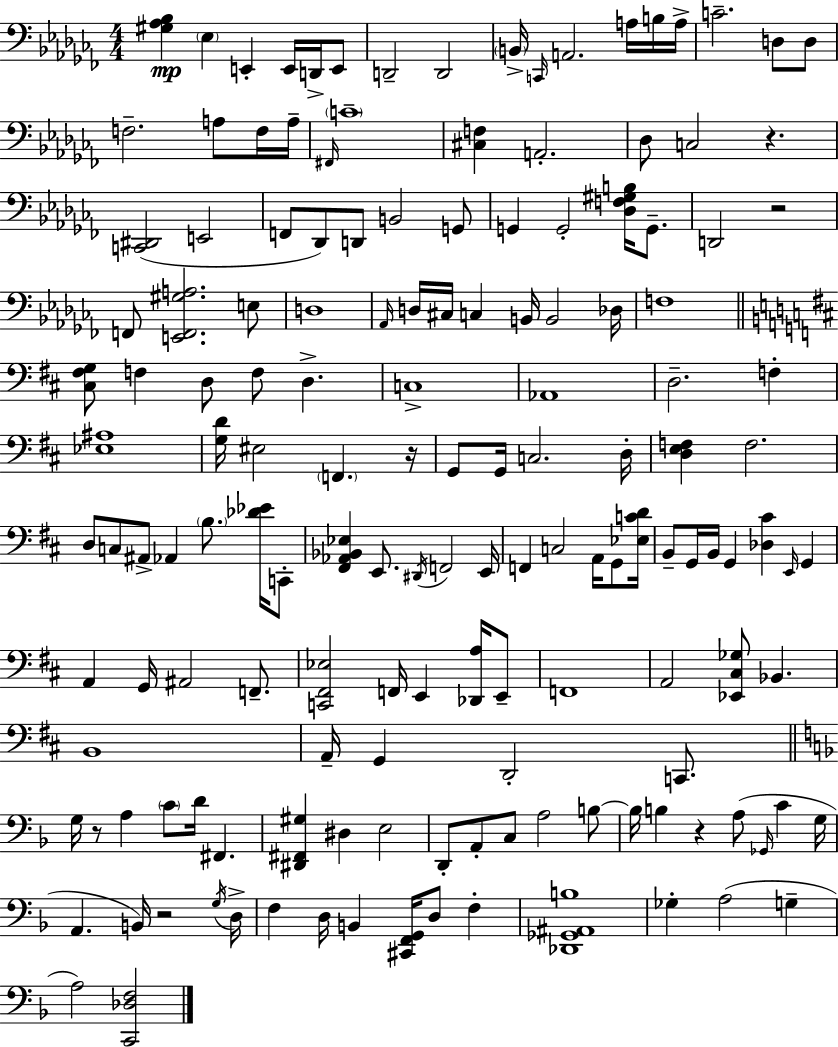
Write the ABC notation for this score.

X:1
T:
M:4/4
L:1/8
K:Abm clef=bass
!mp![^G,A,B,]2 E,2 .=E,,2 =E,,/2 !accent!=D,,/2 =E,, | !tenuto!=D,,4 =D,,4 | !accent!=B,,/2 {=C,,/2} =A,,6 =A,/2 =B,/2 !accent!=A,/2 | !tenuto!=C6 =D, =D, |
!tenuto!=F,6 =A, =F,/2 !tenuto!=A,/2 | {^F,,/2} !tenuto!=C8 | [^C,=F,]2 .=A,,6 | D, =C,4 z3 |
([=C,,^D,,]4 =E,,4 | =F,, D,,) =D,, =B,,4 =G,, | =G,,2 .=G,,4 [D,=F,^G,=B,]/2 !tenuto!=G,,3/2 | =D,,4 z4 |
=F,, [=E,,=F,,^G,=A,]6 =E, | =D,8 | {A,,/2} =D,/2 ^C,/2 =C,2 =B,,/2 =B,,4 _D,/2 | =F,8 ||
K:D clef=bass
[C,F,G,] =F,2 D, =F, !accent!D,3 | !accent!=C,8 | _A,,8 | !tenuto!D,6 .=F,2 |
[_E,^A,]8 | [G,D]/2 ^E,4 =F,,3 z/2 | G,, G,,/2 =C,6 .D,/2 | [D,E,=F,]2 =F,6 |
D, =C, !accent!^A,, _A,,2 B,3/2 [_D_E]/2 .=C,, | [F,,_A,,_B,,_E,]2 =E,,3/2 {/^D,,/2} =F,,4 =E,,/2 | =F,,2 =C,4 A,,/2 G,, [_E,=CD]/2 | !tenuto!B,, G,,/2 B,,/2 G,,2 [_D,C]2 {E,,/2} G,,2 |
A,,2 G,,/2 ^A,,4 !tenuto!=F,,3/2 | [=C,,F,,_E,]4 =F,,/2 =E,,2 [_D,,A,]/2 !tenuto!=E,, | =F,,8 | A,,4 [_E,,C,_G,] _B,,3 |
B,,8 | !tenuto!A,,/2 G,,2 .D,,4 =C,,3/2 ||
K:F clef=bass
G,/2 z A,2 C D/2 ^F,,3 | [^D,,^F,,^G,]2 ^D,2 E,4 | .D,, .A,, C, A,4 =B,- | =B,/2 =B,2 z2 (A, {_G,,/2} C2 =G,/2 |
A,,3 =B,,/2) z4 {/G,/2} !accent!D,/2 | F,2 D,/2 =B,,2 [^C,,F,,G,,]/2 D, .F,2 | [_D,,_G,,^A,,=B,]8 | ._G,2 (A,4 !tenuto!=G,2 |
A,4) [C,,_D,F,]4 |]